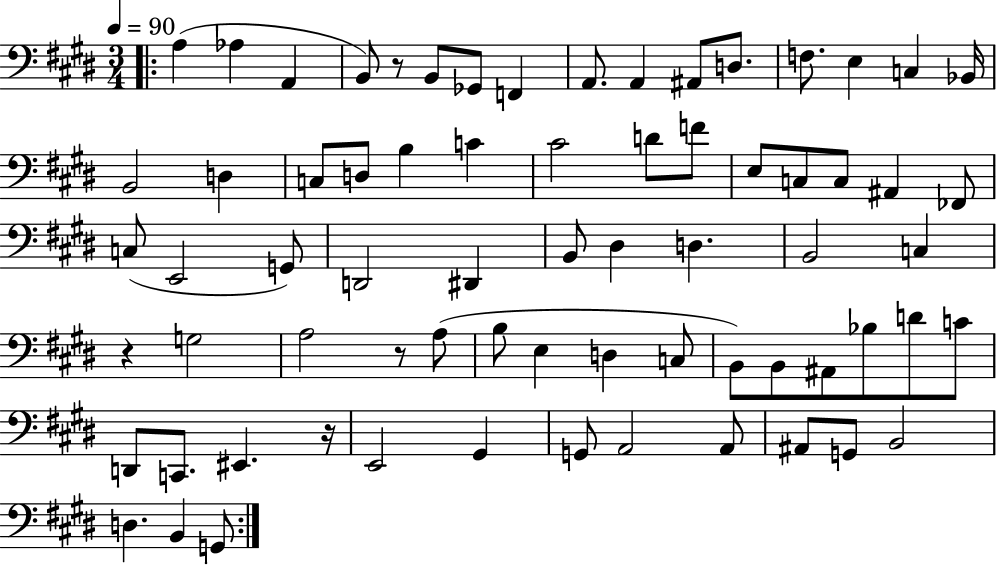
A3/q Ab3/q A2/q B2/e R/e B2/e Gb2/e F2/q A2/e. A2/q A#2/e D3/e. F3/e. E3/q C3/q Bb2/s B2/h D3/q C3/e D3/e B3/q C4/q C#4/h D4/e F4/e E3/e C3/e C3/e A#2/q Fb2/e C3/e E2/h G2/e D2/h D#2/q B2/e D#3/q D3/q. B2/h C3/q R/q G3/h A3/h R/e A3/e B3/e E3/q D3/q C3/e B2/e B2/e A#2/e Bb3/e D4/e C4/e D2/e C2/e. E#2/q. R/s E2/h G#2/q G2/e A2/h A2/e A#2/e G2/e B2/h D3/q. B2/q G2/e